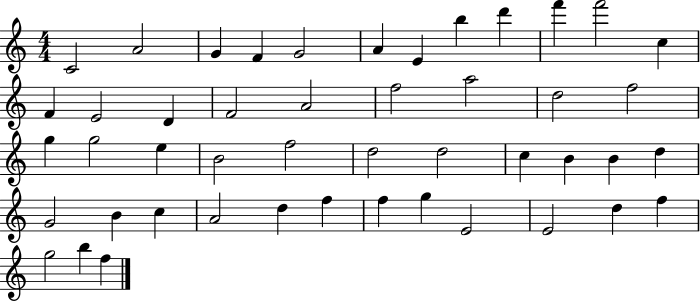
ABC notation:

X:1
T:
M:4/4
L:1/8
K:C
C4 A4 | G2 F2 G4 | A2 E2 b2 d'2 | f'2 f'4 c2 |
F2 E4 D2 | F4 A4 | f4 a4 | d4 f4 |
g2 g4 e2 | B4 f4 | d4 d4 | c2 B2 B2 d2 |
G4 B2 c2 | A4 d2 f2 | f2 g2 E4 | E4 d2 f2 |
g4 b2 f2 |]